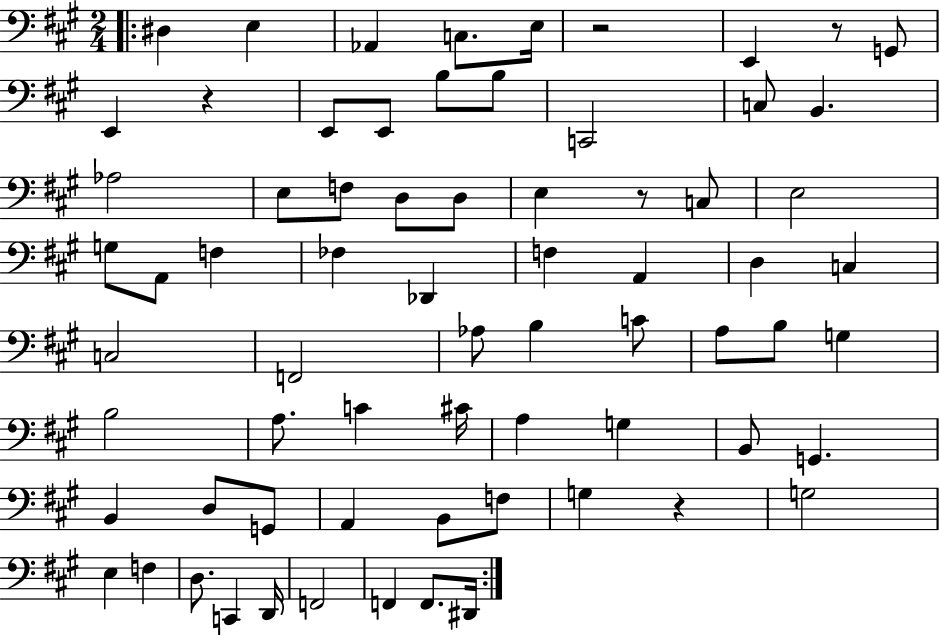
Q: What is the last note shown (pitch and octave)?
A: D#2